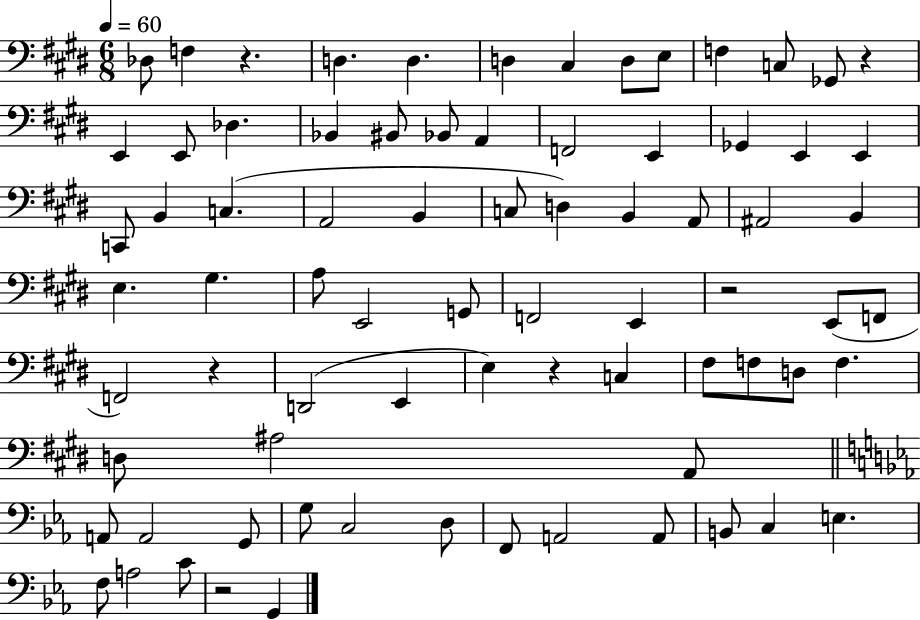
{
  \clef bass
  \numericTimeSignature
  \time 6/8
  \key e \major
  \tempo 4 = 60
  des8 f4 r4. | d4. d4. | d4 cis4 d8 e8 | f4 c8 ges,8 r4 | \break e,4 e,8 des4. | bes,4 bis,8 bes,8 a,4 | f,2 e,4 | ges,4 e,4 e,4 | \break c,8 b,4 c4.( | a,2 b,4 | c8 d4) b,4 a,8 | ais,2 b,4 | \break e4. gis4. | a8 e,2 g,8 | f,2 e,4 | r2 e,8( f,8 | \break f,2) r4 | d,2( e,4 | e4) r4 c4 | fis8 f8 d8 f4. | \break d8 ais2 a,8 | \bar "||" \break \key ees \major a,8 a,2 g,8 | g8 c2 d8 | f,8 a,2 a,8 | b,8 c4 e4. | \break f8 a2 c'8 | r2 g,4 | \bar "|."
}